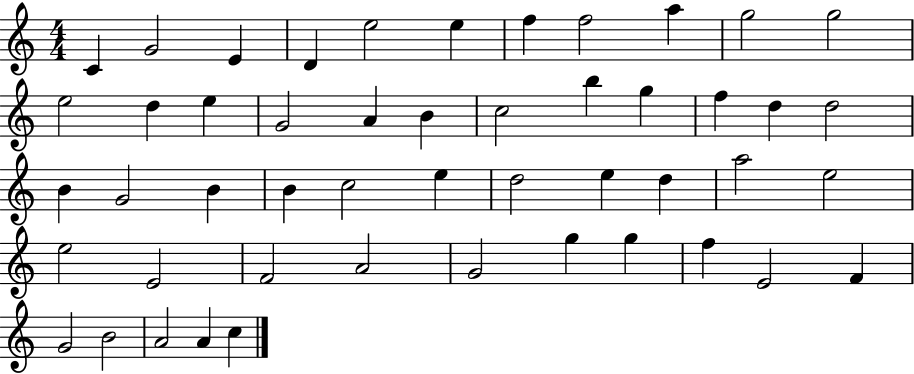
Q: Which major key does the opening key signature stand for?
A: C major